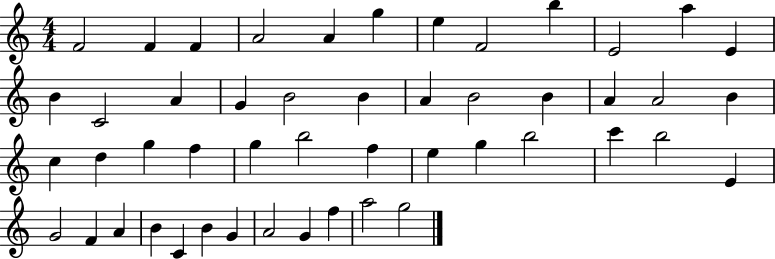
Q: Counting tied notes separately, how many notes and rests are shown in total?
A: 49